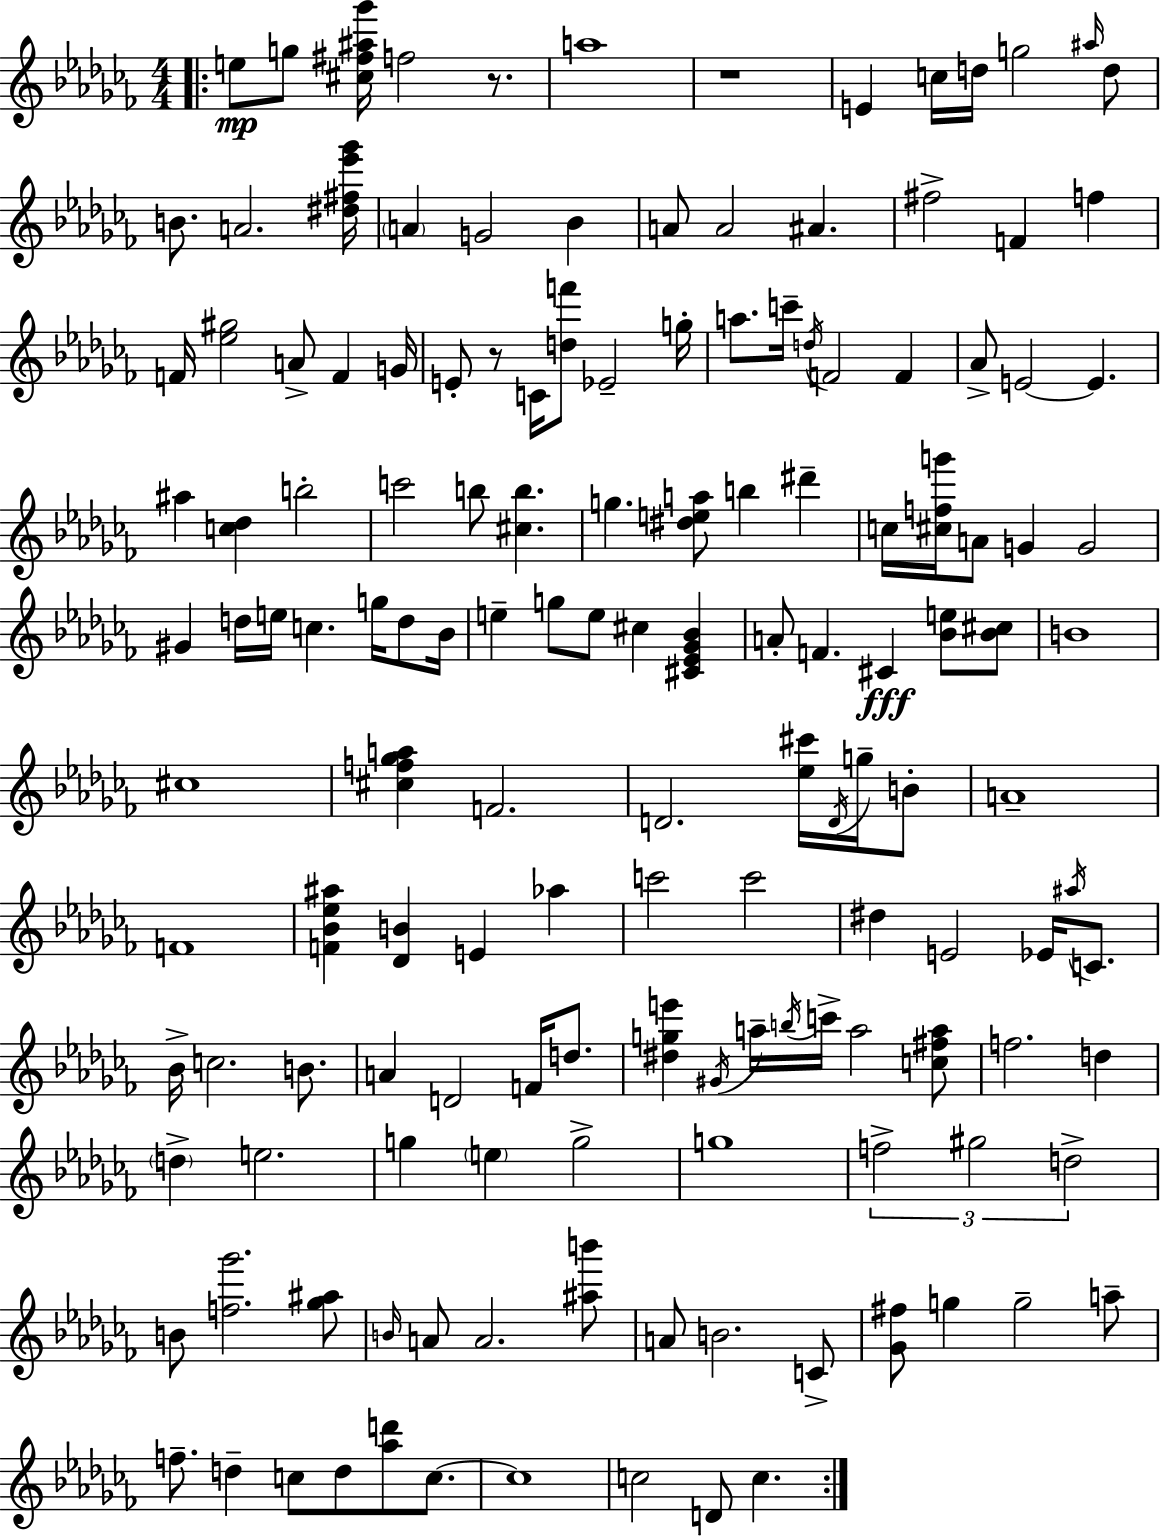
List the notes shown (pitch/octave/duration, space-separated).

E5/e G5/e [C#5,F#5,A#5,Gb6]/s F5/h R/e. A5/w R/w E4/q C5/s D5/s G5/h {A#5/s} D5/e B4/e. A4/h. [D#5,F#5,Eb6,Gb6]/s A4/q G4/h Bb4/q A4/e A4/h A#4/q. F#5/h F4/q F5/q F4/s [Eb5,G#5]/h A4/e F4/q G4/s E4/e R/e C4/s [D5,F6]/e Eb4/h G5/s A5/e. C6/s {D5/s} F4/h F4/q Ab4/e E4/h E4/q. A#5/q [C5,Db5]/q B5/h C6/h B5/e [C#5,B5]/q. G5/q. [D#5,E5,A5]/e B5/q D#6/q C5/s [C#5,F5,G6]/s A4/e G4/q G4/h G#4/q D5/s E5/s C5/q. G5/s D5/e Bb4/s E5/q G5/e E5/e C#5/q [C#4,Eb4,Gb4,Bb4]/q A4/e F4/q. C#4/q [Bb4,E5]/e [Bb4,C#5]/e B4/w C#5/w [C#5,F5,Gb5,A5]/q F4/h. D4/h. [Eb5,C#6]/s {D4/s} G5/s B4/e A4/w F4/w [F4,Bb4,Eb5,A#5]/q [Db4,B4]/q E4/q Ab5/q C6/h C6/h D#5/q E4/h Eb4/s {A#5/s} C4/e. Bb4/s C5/h. B4/e. A4/q D4/h F4/s D5/e. [D#5,G5,E6]/q {G#4/s} A5/s {B5/s} C6/s A5/h [C5,F#5,A5]/e F5/h. D5/q D5/q E5/h. G5/q E5/q G5/h G5/w 3(F5/h G#5/h D5/h) B4/e [F5,Gb6]/h. [Gb5,A#5]/e {B4/s} A4/e A4/h. [A#5,B6]/e A4/e B4/h. C4/e [Gb4,F#5]/e G5/q G5/h A5/e F5/e. D5/q C5/e D5/e [Ab5,D6]/e C5/e. C5/w C5/h D4/e C5/q.